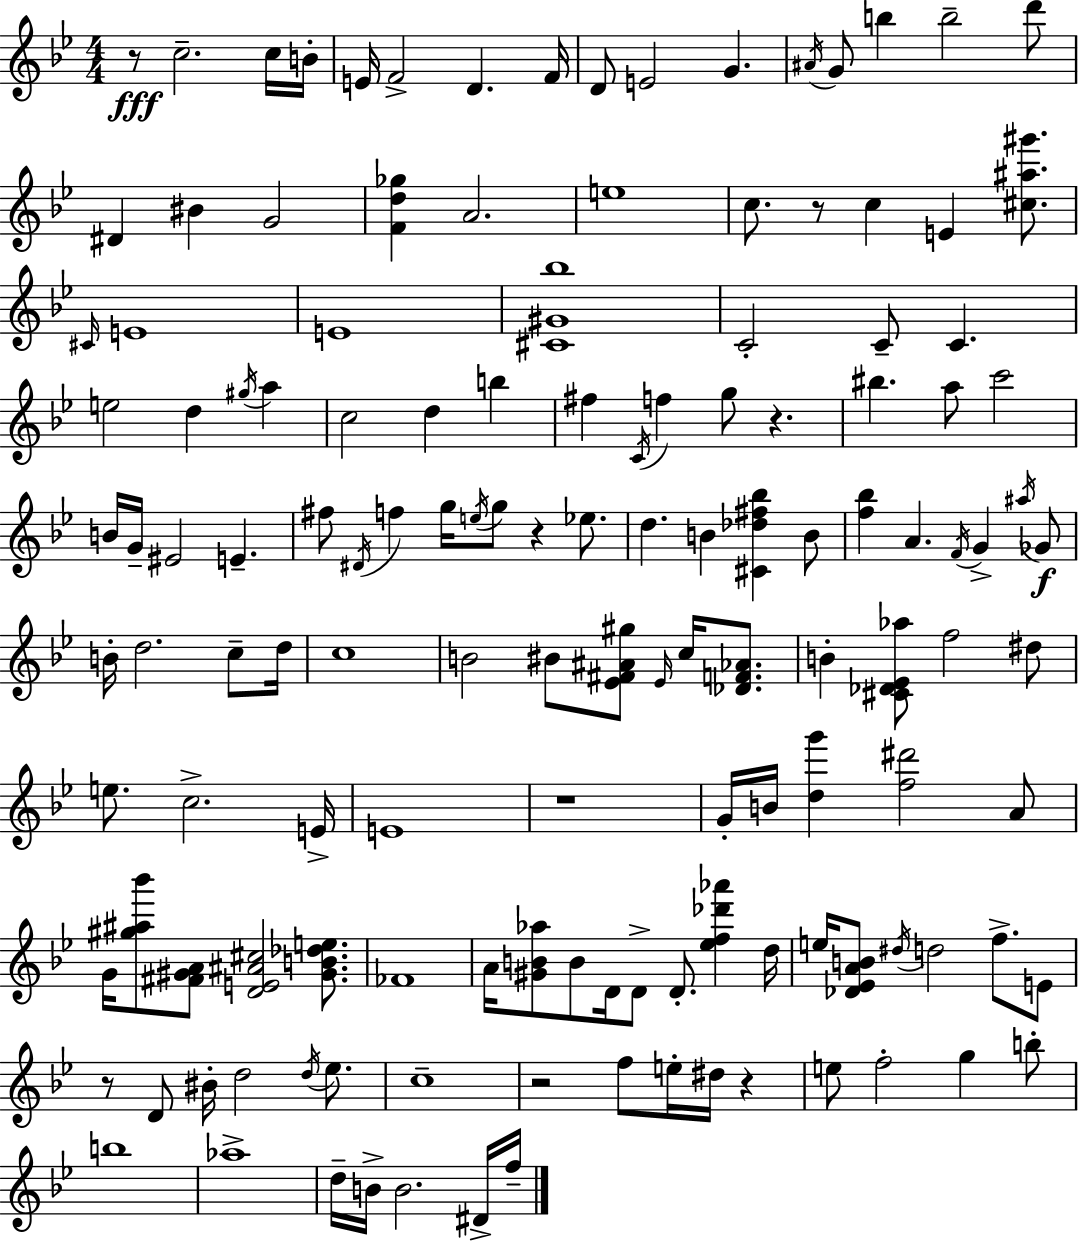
{
  \clef treble
  \numericTimeSignature
  \time 4/4
  \key g \minor
  r8\fff c''2.-- c''16 b'16-. | e'16 f'2-> d'4. f'16 | d'8 e'2 g'4. | \acciaccatura { ais'16 } g'8 b''4 b''2-- d'''8 | \break dis'4 bis'4 g'2 | <f' d'' ges''>4 a'2. | e''1 | c''8. r8 c''4 e'4 <cis'' ais'' gis'''>8. | \break \grace { cis'16 } e'1 | e'1 | <cis' gis' bes''>1 | c'2-. c'8-- c'4. | \break e''2 d''4 \acciaccatura { gis''16 } a''4 | c''2 d''4 b''4 | fis''4 \acciaccatura { c'16 } f''4 g''8 r4. | bis''4. a''8 c'''2 | \break b'16 g'16-- eis'2 e'4.-- | fis''8 \acciaccatura { dis'16 } f''4 g''16 \acciaccatura { e''16 } g''8 r4 ees''8. | d''4. b'4 <cis' des'' fis'' bes''>4 b'8 | <f'' bes''>4 a'4. \acciaccatura { f'16 } g'4-> \acciaccatura { ais''16 }\f ges'8 | \break b'16-. d''2. c''8-- d''16 | c''1 | b'2 bis'8 <ees' fis' ais' gis''>8 \grace { ees'16 } c''16 <des' f' aes'>8. | b'4-. <cis' des' ees' aes''>8 f''2 dis''8 | \break e''8. c''2.-> e'16-> | e'1 | r1 | g'16-. b'16 <d'' g'''>4 <f'' dis'''>2 a'8 | \break g'16 <gis'' ais'' bes'''>8 <fis' gis' a'>8 <d' e' ais' cis''>2 <gis' b' des'' e''>8. | fes'1 | a'16 <gis' b' aes''>8 b'8 d'16 d'8-> d'8.-. <ees'' f'' des''' aes'''>4 d''16 | e''16 <des' ees' a' b'>8 \acciaccatura { dis''16 } d''2 f''8.-> e'8 | \break r8 d'8 bis'16-. d''2 \acciaccatura { d''16 } ees''8. | c''1-- | r2 f''8 e''16-. dis''16 r4 | e''8 f''2-. g''4 b''8-. | \break b''1 | aes''1-> | d''16-- b'16-> b'2. dis'16-> f''16-- | \bar "|."
}